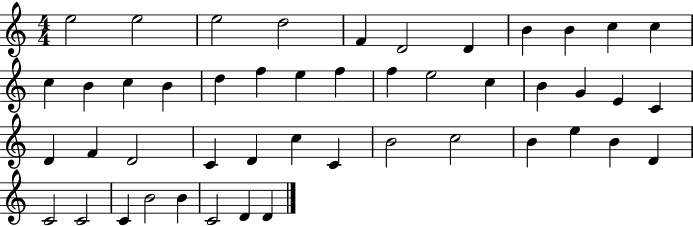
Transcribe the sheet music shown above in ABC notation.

X:1
T:
M:4/4
L:1/8
K:C
e4 e4 | e4 d4 | F2 D4 D2 | B2 B2 c2 c2 |
c2 B2 c2 B2 | d2 f2 e2 f2 | f2 e4 c2 | B2 G2 E2 C2 |
D2 F2 D4 | C2 D2 c2 C2 | B4 c4 | B2 e2 B2 D2 |
C4 C4 | C2 B4 B2 | C4 D2 D2 |]